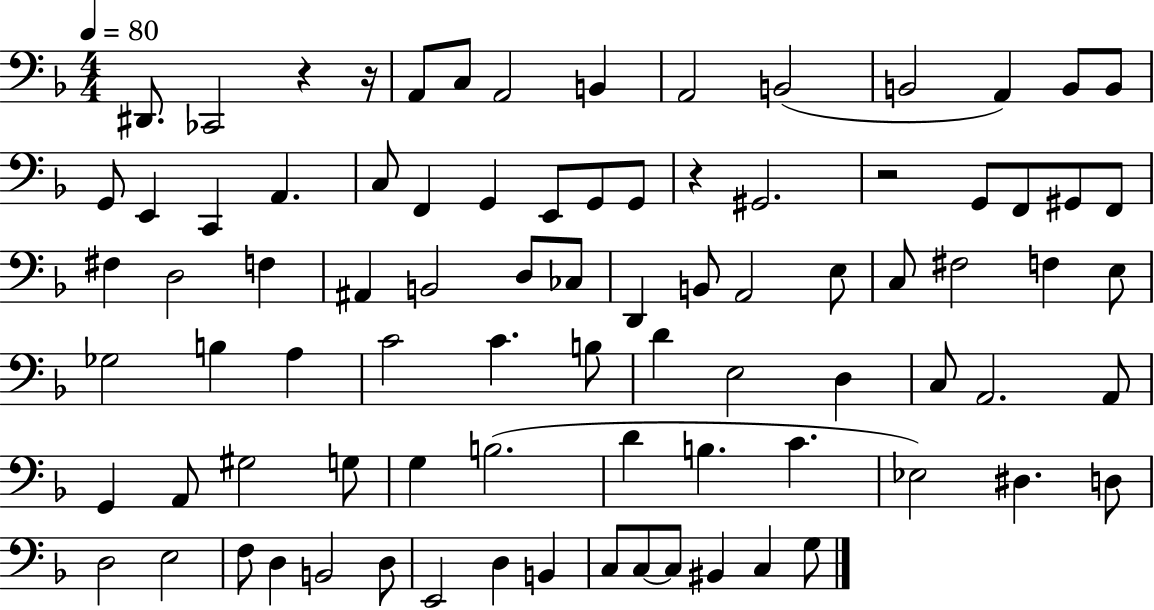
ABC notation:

X:1
T:
M:4/4
L:1/8
Q:1/4=80
K:F clef=bass
^D,,3/2 _C,,4 z2 z/2 | A,, C, A,,4 =B,,2 | A,,4 (=B,,4 | =B,,4 A,,2) =B,, =B,, |
G,, E,,2 C,,2 A,,3 | C, F,,2 G,,2 E,, G,, G,, | z2 ^G,,6 | z4 G,, F,, ^G,, F,, |
^F,2 D,4 =F,2 | ^A,,2 =B,,4 D, _C, | D,,2 =B,, A,,4 E, | C, ^F,4 =F,2 E, |
_G,4 =B,2 A,2 | C4 C3 =B, | D2 E,4 D,2 | C, A,,6 A,, |
G,,2 A,, ^G,4 =G, | G,2 (=B,6 | D2 =B,3 C3 | _E,4) ^D,3 =D, |
D,4 E,4 | F, D,2 =B,,4 D, | E,,4 D,2 =B,,2 | C, C,- C, ^B,,2 C,2 G, |]